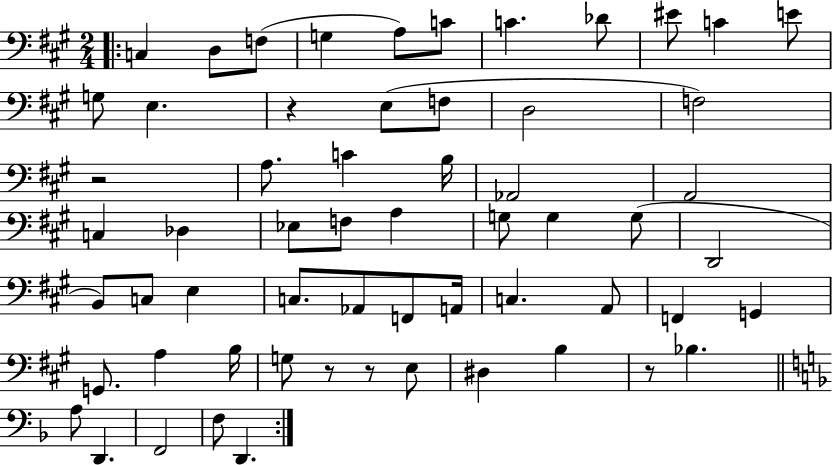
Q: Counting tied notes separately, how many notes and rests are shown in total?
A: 60